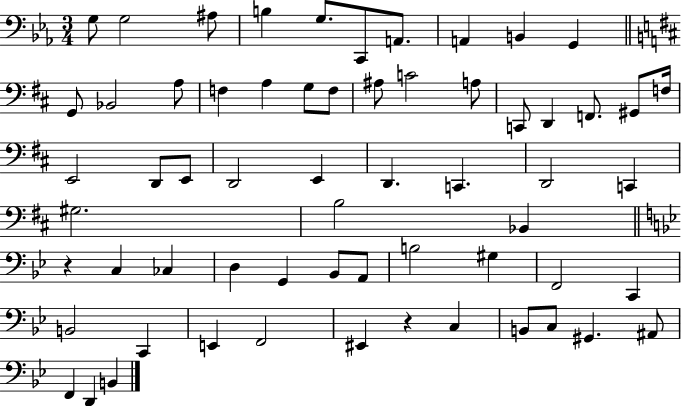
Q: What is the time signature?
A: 3/4